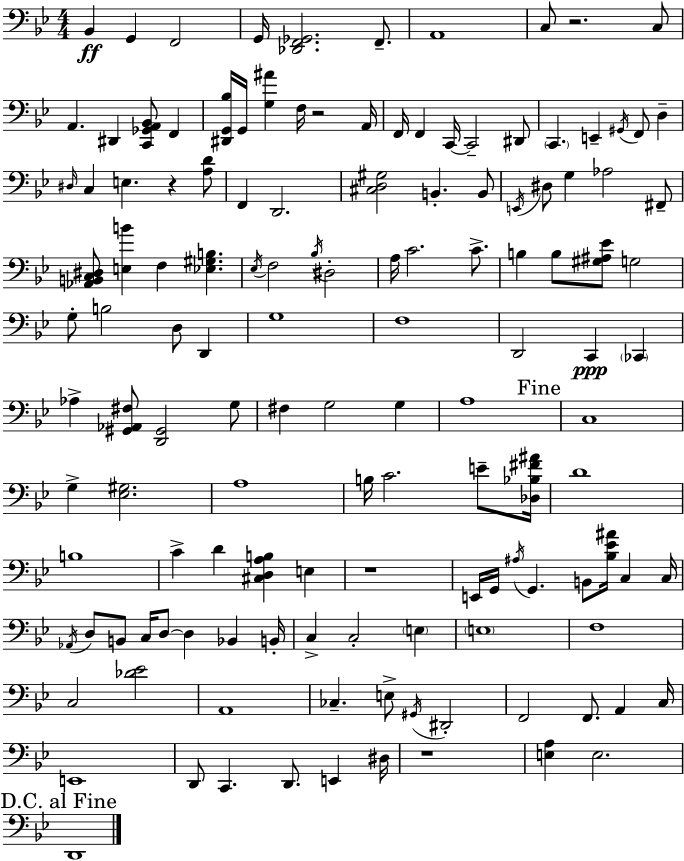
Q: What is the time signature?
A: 4/4